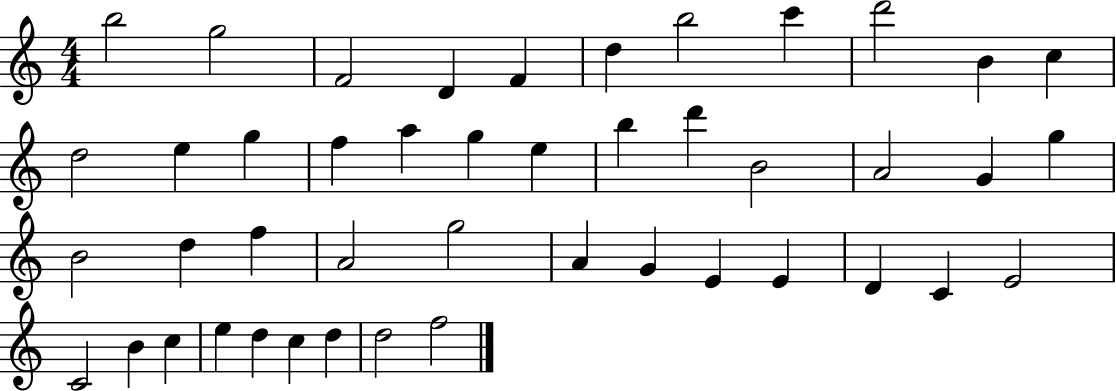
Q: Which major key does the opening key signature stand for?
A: C major